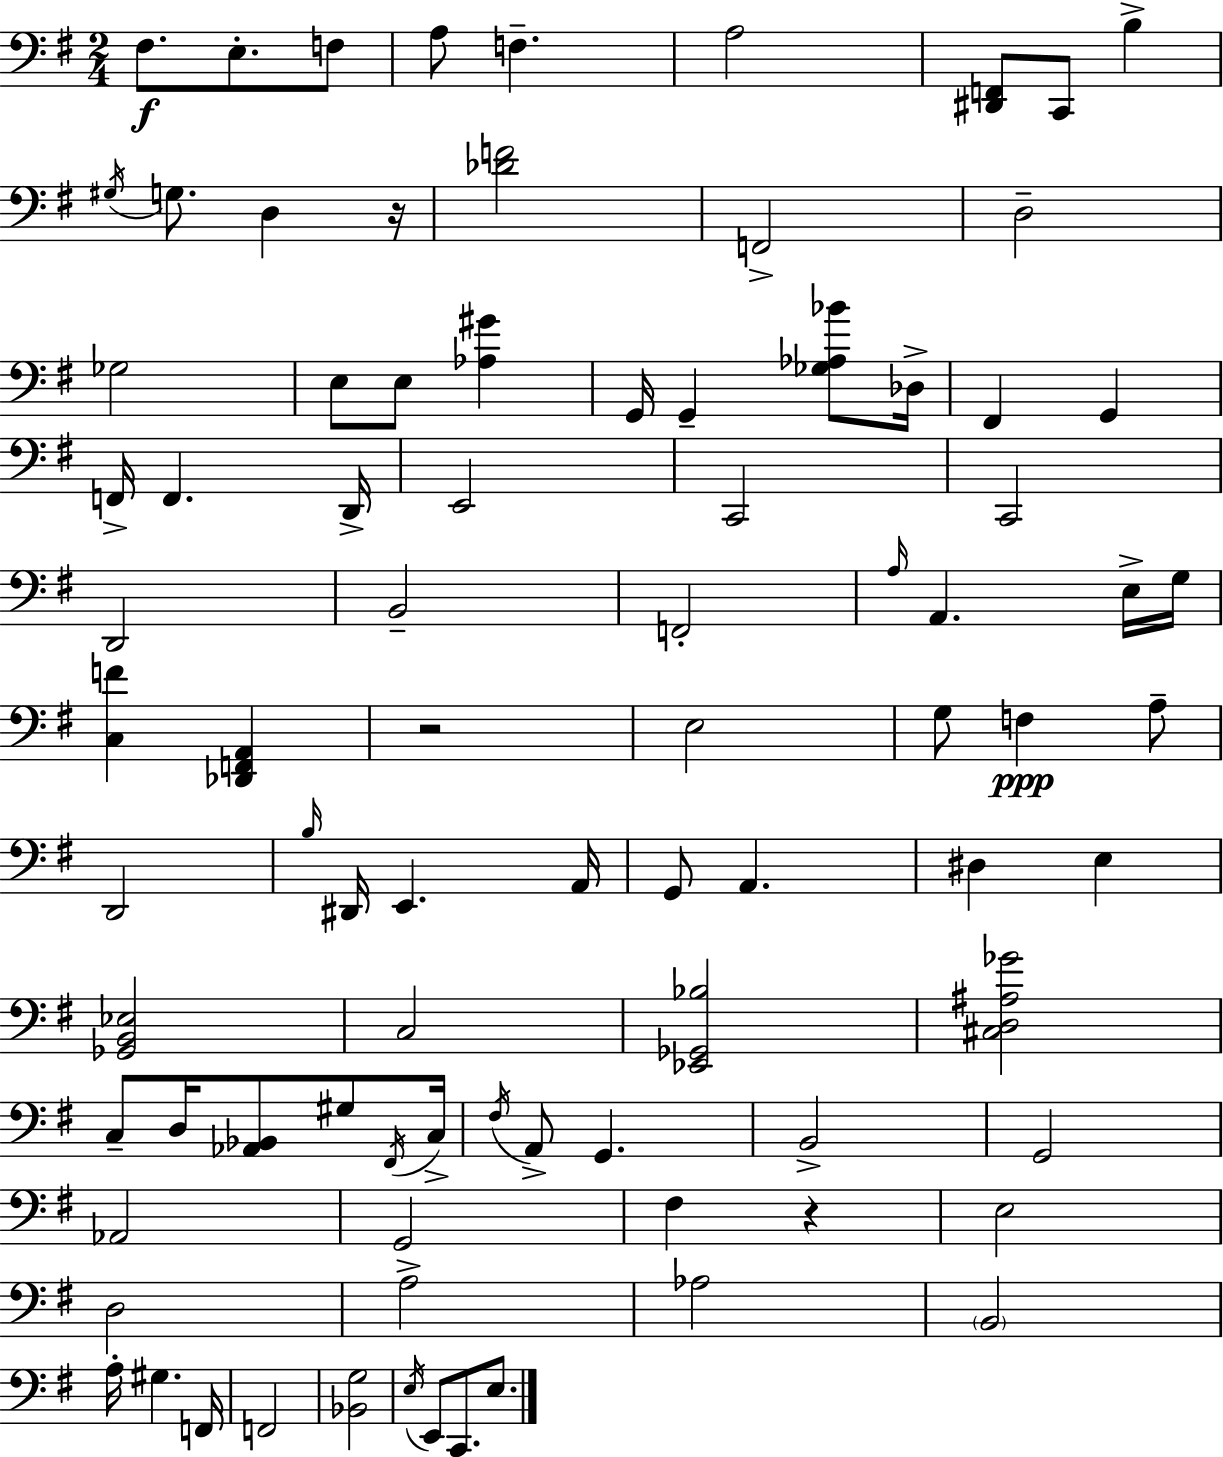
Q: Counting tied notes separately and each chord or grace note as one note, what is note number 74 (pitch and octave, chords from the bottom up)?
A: A3